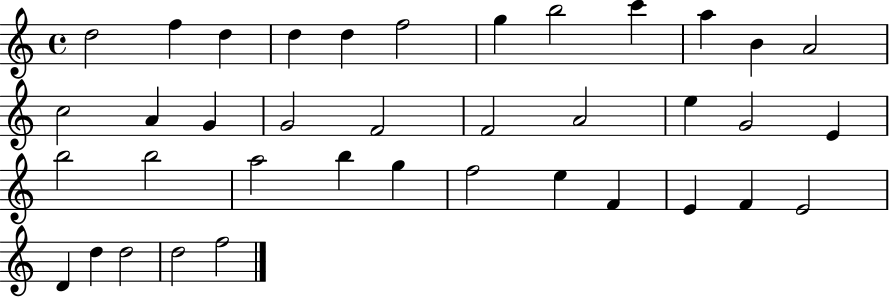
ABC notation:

X:1
T:
M:C
L:1/8
K:C
d4 f2 d2 | d2 d2 f4 | g2 b4 c'2 | a2 B2 A4 |
c4 A2 G2 | G4 F4 | F4 A4 | e2 G4 E2 |
b4 b4 | a4 b2 g2 | f4 e2 F2 | E2 F2 E4 |
D2 d2 d4 | d4 f4 |]